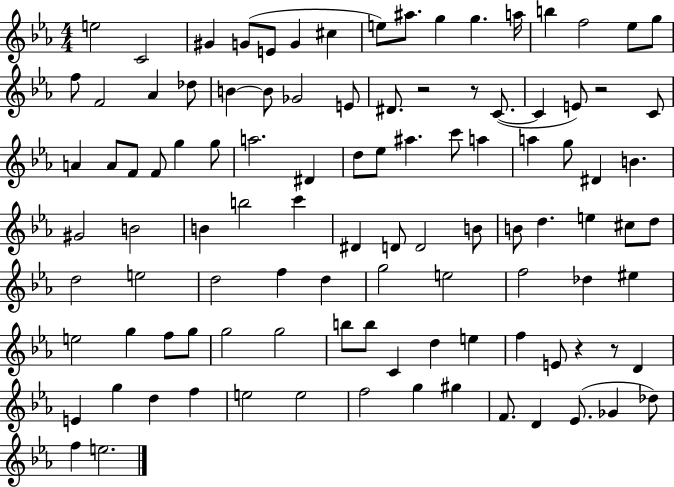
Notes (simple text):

E5/h C4/h G#4/q G4/e E4/e G4/q C#5/q E5/e A#5/e. G5/q G5/q. A5/s B5/q F5/h Eb5/e G5/e F5/e F4/h Ab4/q Db5/e B4/q B4/e Gb4/h E4/e D#4/e. R/h R/e C4/e. C4/q E4/e R/h C4/e A4/q A4/e F4/e F4/e G5/q G5/e A5/h. D#4/q D5/e Eb5/e A#5/q. C6/e A5/q A5/q G5/e D#4/q B4/q. G#4/h B4/h B4/q B5/h C6/q D#4/q D4/e D4/h B4/e B4/e D5/q. E5/q C#5/e D5/e D5/h E5/h D5/h F5/q D5/q G5/h E5/h F5/h Db5/q E#5/q E5/h G5/q F5/e G5/e G5/h G5/h B5/e B5/e C4/q D5/q E5/q F5/q E4/e R/q R/e D4/q E4/q G5/q D5/q F5/q E5/h E5/h F5/h G5/q G#5/q F4/e. D4/q Eb4/e. Gb4/q Db5/e F5/q E5/h.